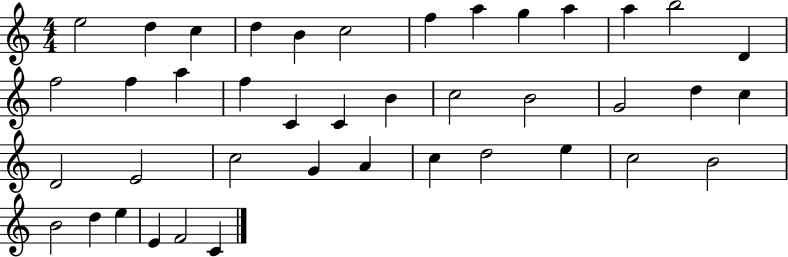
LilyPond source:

{
  \clef treble
  \numericTimeSignature
  \time 4/4
  \key c \major
  e''2 d''4 c''4 | d''4 b'4 c''2 | f''4 a''4 g''4 a''4 | a''4 b''2 d'4 | \break f''2 f''4 a''4 | f''4 c'4 c'4 b'4 | c''2 b'2 | g'2 d''4 c''4 | \break d'2 e'2 | c''2 g'4 a'4 | c''4 d''2 e''4 | c''2 b'2 | \break b'2 d''4 e''4 | e'4 f'2 c'4 | \bar "|."
}